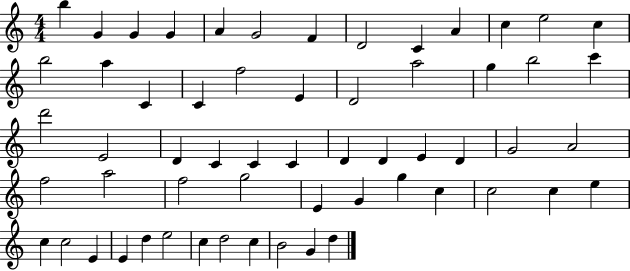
{
  \clef treble
  \numericTimeSignature
  \time 4/4
  \key c \major
  b''4 g'4 g'4 g'4 | a'4 g'2 f'4 | d'2 c'4 a'4 | c''4 e''2 c''4 | \break b''2 a''4 c'4 | c'4 f''2 e'4 | d'2 a''2 | g''4 b''2 c'''4 | \break d'''2 e'2 | d'4 c'4 c'4 c'4 | d'4 d'4 e'4 d'4 | g'2 a'2 | \break f''2 a''2 | f''2 g''2 | e'4 g'4 g''4 c''4 | c''2 c''4 e''4 | \break c''4 c''2 e'4 | e'4 d''4 e''2 | c''4 d''2 c''4 | b'2 g'4 d''4 | \break \bar "|."
}